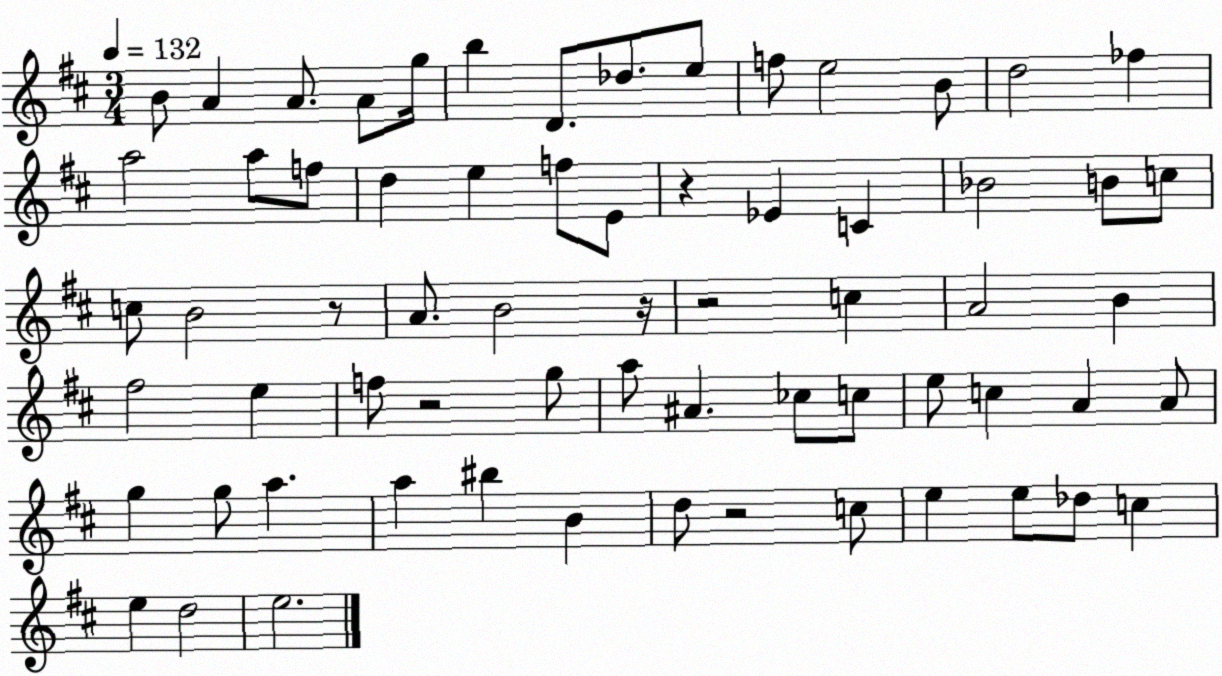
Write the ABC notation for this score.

X:1
T:
M:3/4
L:1/8
Q:1/4=132
K:D
B A2 A3/2 A g/2 | b2 D3/2 _d3/2 e | =f e4 B | d4 _f2 |
a4 a =f | d2 e2 =f E | z2 _E2 =C2 | _B4 =B =c |
=c B4 z | A3/2 B4 z/2 | z4 =c2 | A4 B2 |
f4 e2 | =f z4 g | a ^A3 _c =c | e =c2 A2 A |
g2 g a3 | a2 ^b2 =B2 | d z4 =c | e2 e _d =c2 |
e2 d4 | e6 |]